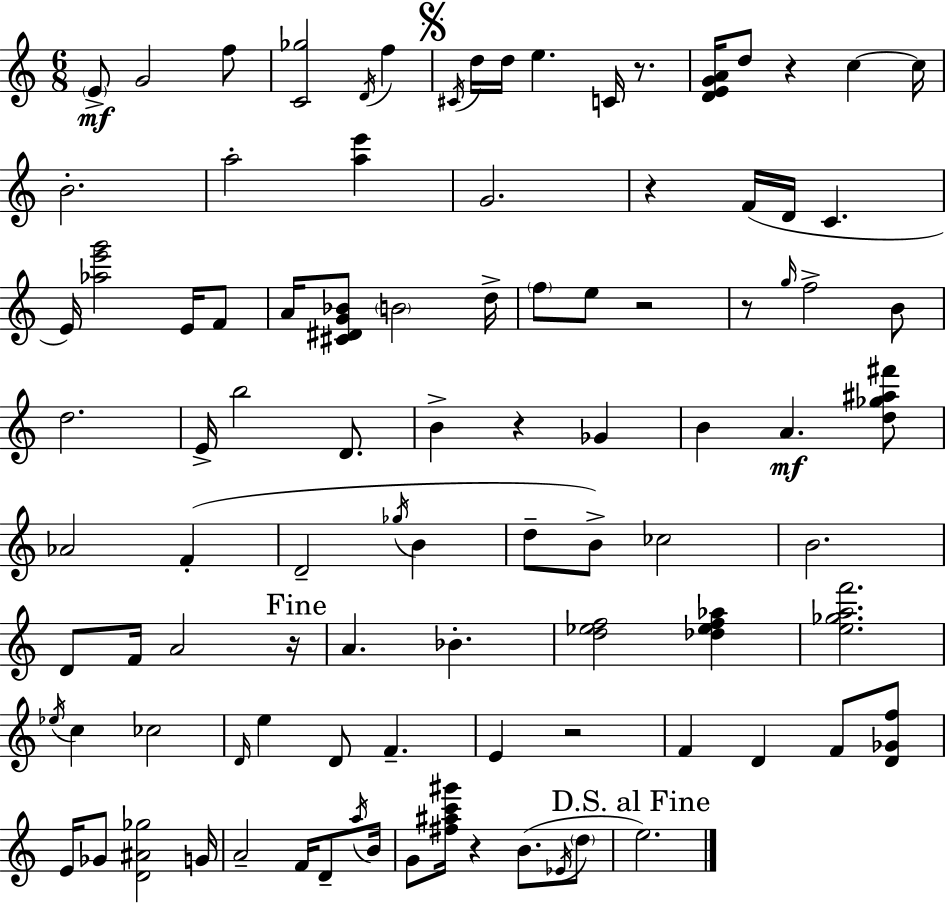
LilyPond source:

{
  \clef treble
  \numericTimeSignature
  \time 6/8
  \key c \major
  \parenthesize e'8->\mf g'2 f''8 | <c' ges''>2 \acciaccatura { d'16 } f''4 | \mark \markup { \musicglyph "scripts.segno" } \acciaccatura { cis'16 } d''16 d''16 e''4. c'16 r8. | <d' e' g' a'>16 d''8 r4 c''4~ c''16 | \break b'2.-. | a''2-. <a'' e'''>4 | g'2. | r4 f'16( d'16 c'4. | \break e'16) <aes'' e''' g'''>2 e'16 f'8 | a'16 <cis' dis' g' bes'>8 \parenthesize b'2 d''16-> | \parenthesize f''8 e''8 r2 | r8 \grace { g''16 } f''2-> b'8 | \break d''2. | e'16-> b''2 d'8. | b'4-> r4 ges'4 | b'4 a'4.\mf <d'' ges'' ais'' fis'''>8 | \break aes'2 f'4-.( | d'2-- \acciaccatura { ges''16 } b'4 | d''8-- b'8->) ces''2 | b'2. | \break d'8 f'16 a'2 r16 | \once \override Score.RehearsalMark.break-visibility = #begin-of-line-invisible \once \override Score.RehearsalMark.self-alignment-X = #RIGHT \mark "Fine" a'4. bes'4.-. | <d'' ees'' f''>2 <des'' ees'' f'' aes''>4 | <e'' ges'' a'' f'''>2. | \break \acciaccatura { ees''16 } c''4 ces''2 | \grace { d'16 } e''4 d'8 f'4.-- | e'4 r2 | f'4 d'4 f'8 <d' ges' f''>8 | \break e'16 ges'8 <d' ais' ges''>2 g'16 | a'2-- f'16 d'8-- \acciaccatura { a''16 } b'16 | g'8 <fis'' ais'' c''' gis'''>16 r4 b'8.( \acciaccatura { ees'16 } \parenthesize d''8 | e''2.) | \break \once \override Score.RehearsalMark.break-visibility = #begin-of-line-invisible \once \override Score.RehearsalMark.self-alignment-X = #RIGHT \mark "D.S. al Fine" \bar "|."
}